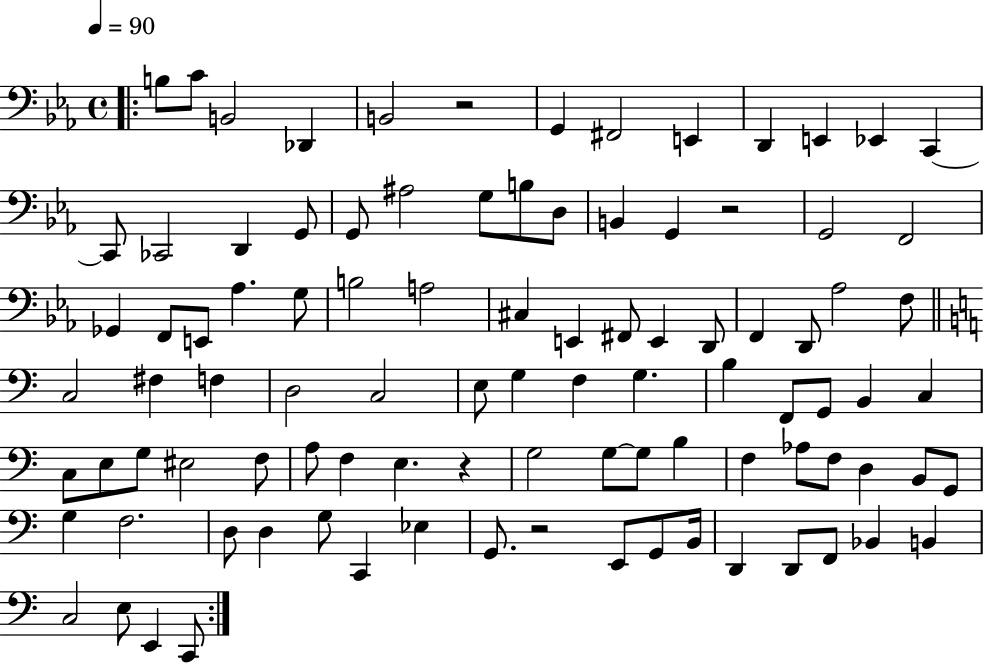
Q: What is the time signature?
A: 4/4